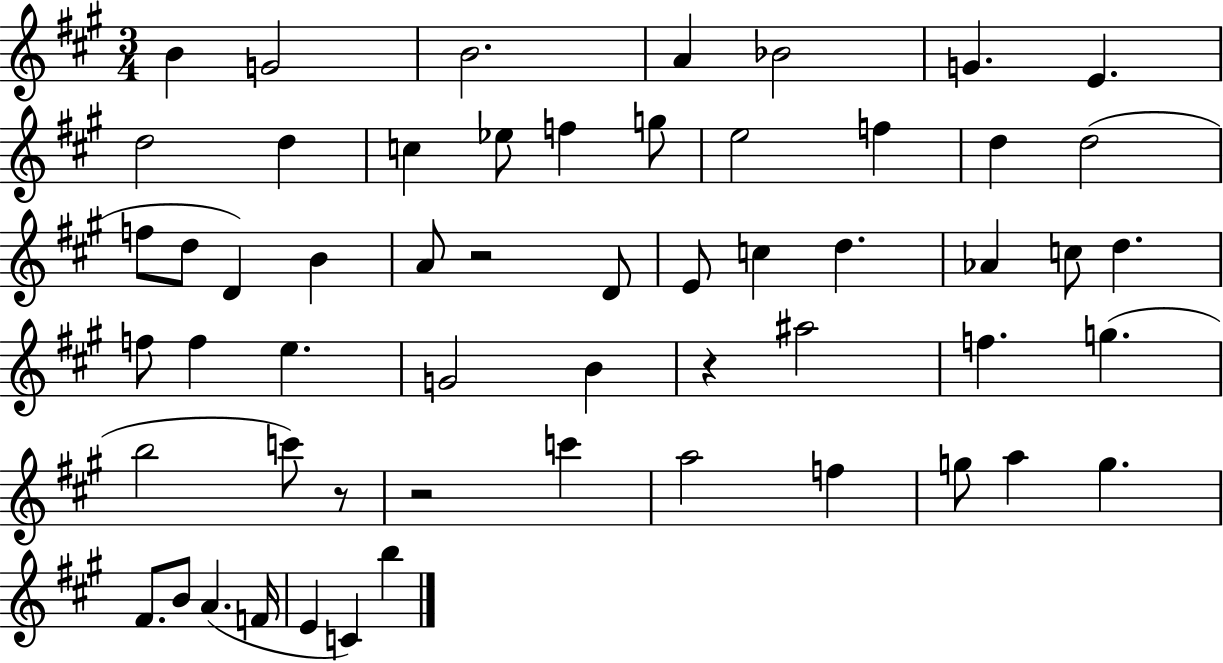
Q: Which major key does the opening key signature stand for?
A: A major